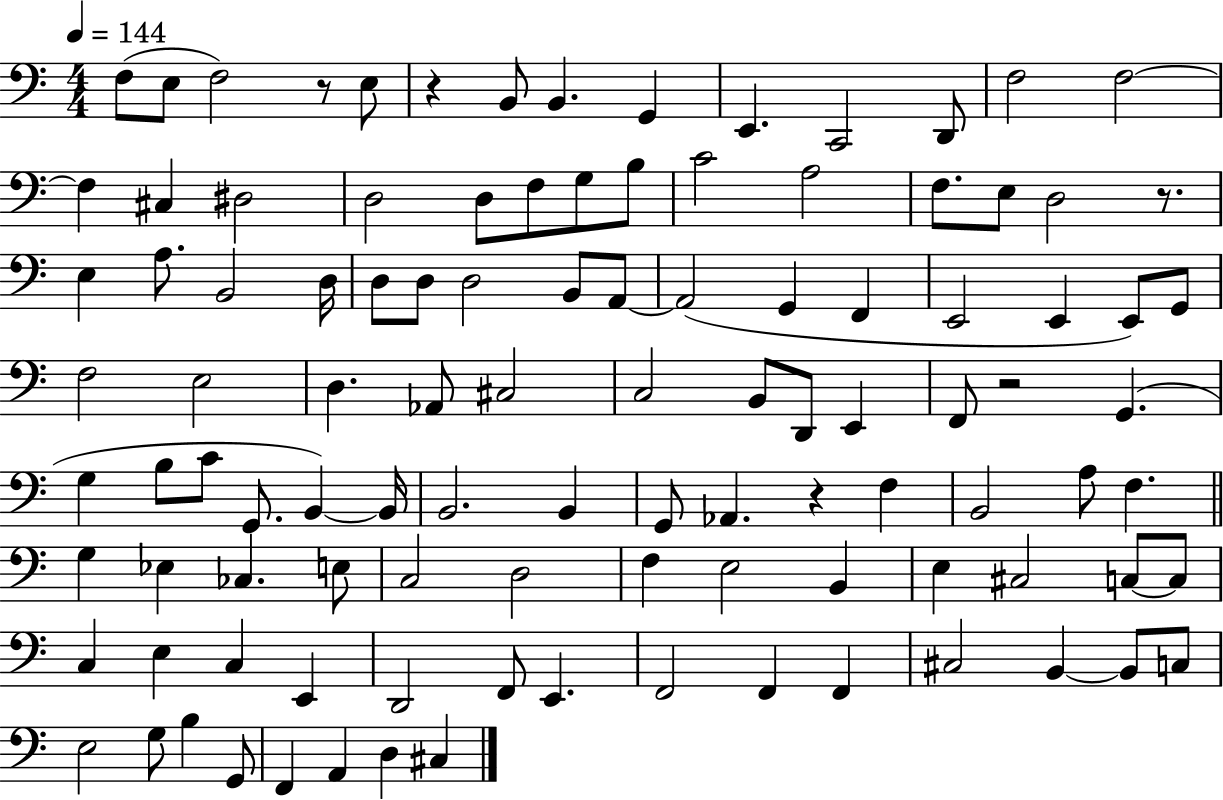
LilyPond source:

{
  \clef bass
  \numericTimeSignature
  \time 4/4
  \key c \major
  \tempo 4 = 144
  f8( e8 f2) r8 e8 | r4 b,8 b,4. g,4 | e,4. c,2 d,8 | f2 f2~ | \break f4 cis4 dis2 | d2 d8 f8 g8 b8 | c'2 a2 | f8. e8 d2 r8. | \break e4 a8. b,2 d16 | d8 d8 d2 b,8 a,8~ | a,2( g,4 f,4 | e,2 e,4 e,8) g,8 | \break f2 e2 | d4. aes,8 cis2 | c2 b,8 d,8 e,4 | f,8 r2 g,4.( | \break g4 b8 c'8 g,8. b,4~) b,16 | b,2. b,4 | g,8 aes,4. r4 f4 | b,2 a8 f4. | \break \bar "||" \break \key a \minor g4 ees4 ces4. e8 | c2 d2 | f4 e2 b,4 | e4 cis2 c8~ c8 | \break c4 e4 c4 e,4 | d,2 f,8 e,4. | f,2 f,4 f,4 | cis2 b,4~ b,8 c8 | \break e2 g8 b4 g,8 | f,4 a,4 d4 cis4 | \bar "|."
}